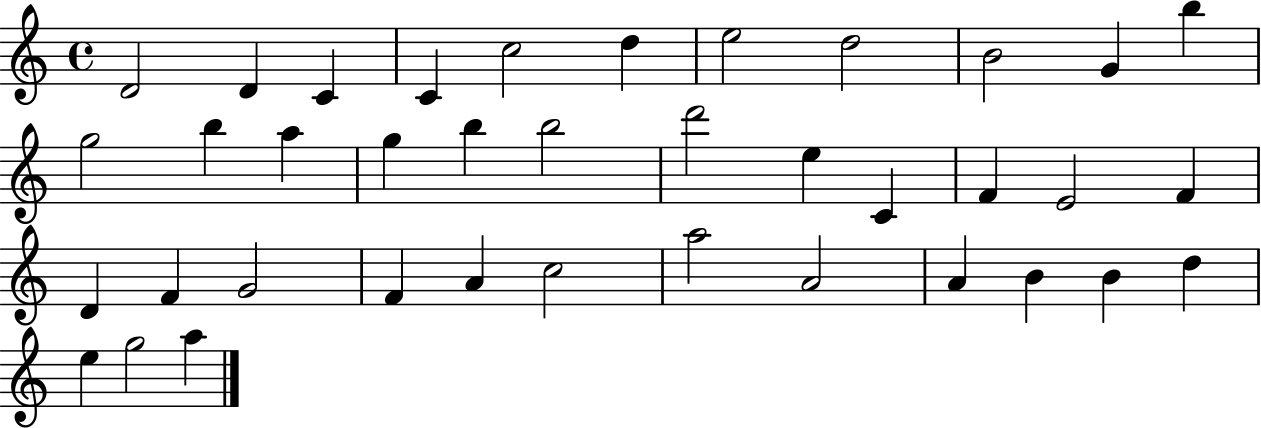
{
  \clef treble
  \time 4/4
  \defaultTimeSignature
  \key c \major
  d'2 d'4 c'4 | c'4 c''2 d''4 | e''2 d''2 | b'2 g'4 b''4 | \break g''2 b''4 a''4 | g''4 b''4 b''2 | d'''2 e''4 c'4 | f'4 e'2 f'4 | \break d'4 f'4 g'2 | f'4 a'4 c''2 | a''2 a'2 | a'4 b'4 b'4 d''4 | \break e''4 g''2 a''4 | \bar "|."
}